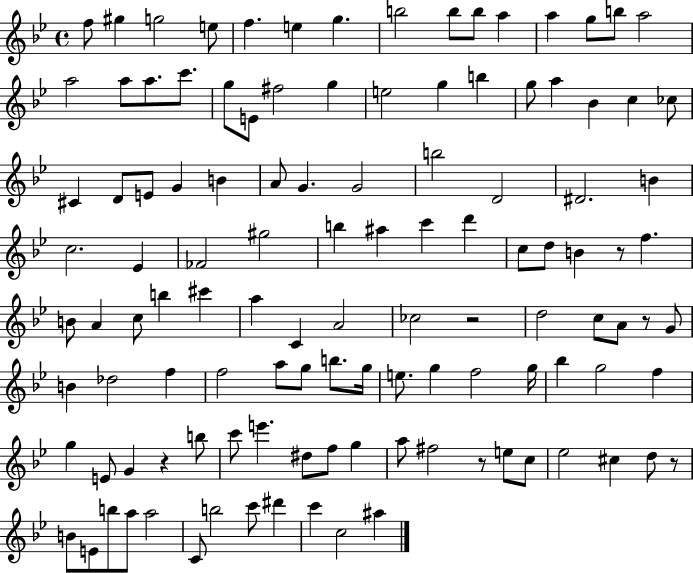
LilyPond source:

{
  \clef treble
  \time 4/4
  \defaultTimeSignature
  \key bes \major
  f''8 gis''4 g''2 e''8 | f''4. e''4 g''4. | b''2 b''8 b''8 a''4 | a''4 g''8 b''8 a''2 | \break a''2 a''8 a''8. c'''8. | g''8 e'8 fis''2 g''4 | e''2 g''4 b''4 | g''8 a''4 bes'4 c''4 ces''8 | \break cis'4 d'8 e'8 g'4 b'4 | a'8 g'4. g'2 | b''2 d'2 | dis'2. b'4 | \break c''2. ees'4 | fes'2 gis''2 | b''4 ais''4 c'''4 d'''4 | c''8 d''8 b'4 r8 f''4. | \break b'8 a'4 c''8 b''4 cis'''4 | a''4 c'4 a'2 | ces''2 r2 | d''2 c''8 a'8 r8 g'8 | \break b'4 des''2 f''4 | f''2 a''8 g''8 b''8. g''16 | e''8. g''4 f''2 g''16 | bes''4 g''2 f''4 | \break g''4 e'8 g'4 r4 b''8 | c'''8 e'''4. dis''8 f''8 g''4 | a''8 fis''2 r8 e''8 c''8 | ees''2 cis''4 d''8 r8 | \break b'8 e'8 b''8 a''8 a''2 | c'8 b''2 c'''8 dis'''4 | c'''4 c''2 ais''4 | \bar "|."
}